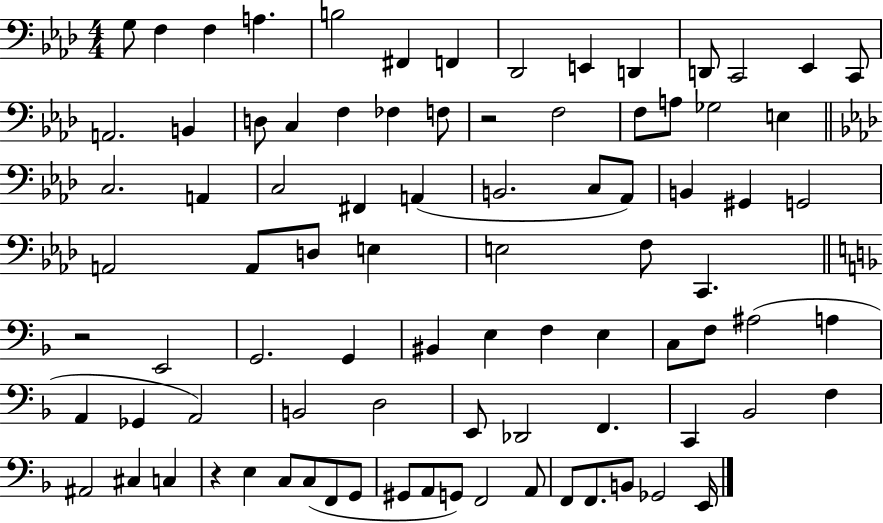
X:1
T:
M:4/4
L:1/8
K:Ab clef=bass
G, F,2 F,2 =A,3 | =B,4 ^F,,2 =F,,2 | D,,4 =E,,2 =D,,2 | =D,, C,,4 E,,2 C,, |
=A,,6 =B,,2 | =D, C,2 F,2 _F,2 =F, | z4 F,4 | F, =A, _G,4 =E,2 ||
K:Ab clef=bass
C,6 =A,,2 | C,4 ^F,,2 (=A,,2 | =B,,6 C, A,,) | =B,,2 ^G,,2 =G,,4 |
=A,,4 =A,, =D, =E,2 | =E,4 F, C,,3 ||
K:F clef=bass
z4 E,,4 | G,,6 G,,2 | ^B,,2 E,2 F,2 E,2 | C, F, (^A,4 =A,2 |
A,,2 _G,,2 A,,4) | =B,,4 D,4 | E,, _D,,4 F,,3 | C,,2 B,,4 F,2 |
^A,,4 ^C,2 =C,2 | z2 E,2 C, (C, F,, G,, | ^G,, A,, =G,,) F,,4 A,, | F,, F,,3/2 =B,, _G,,4 E,,/2 |]